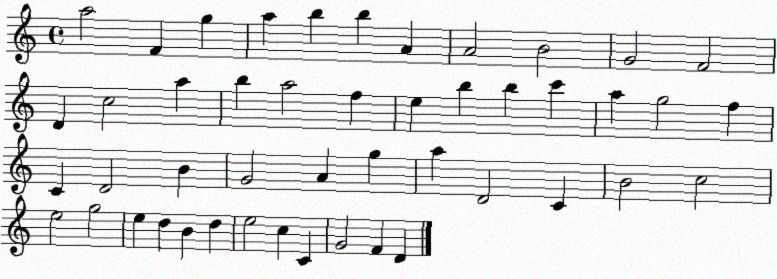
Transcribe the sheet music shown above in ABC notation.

X:1
T:
M:C
L:1/8
K:C
a4 F2 g2 | a2 b2 b2 A2 | A4 B4 | G4 F4 |
D2 c4 a2 | b2 a4 f2 | e2 b2 b2 c'2 | a2 g4 f2 |
C2 D4 B2 | G4 A2 g2 | a2 D4 C2 | B4 c4 |
e4 g4 | e2 d2 B2 d2 | e4 c2 C2 | G4 F2 D2 |]